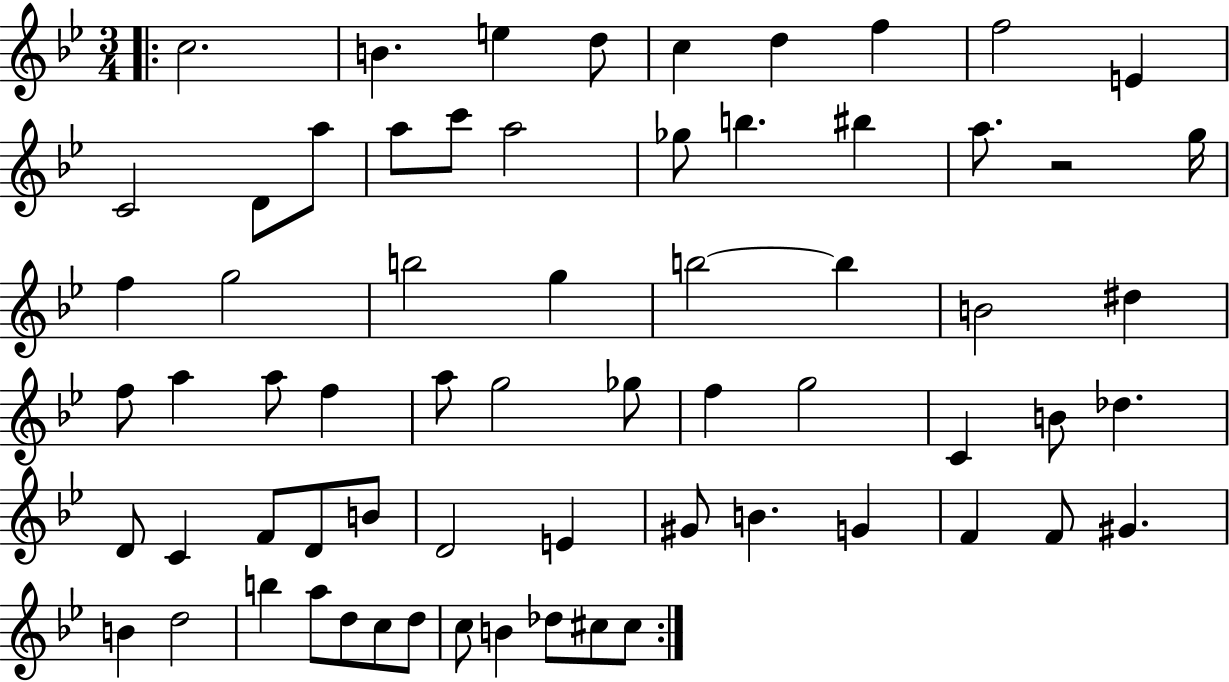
C5/h. B4/q. E5/q D5/e C5/q D5/q F5/q F5/h E4/q C4/h D4/e A5/e A5/e C6/e A5/h Gb5/e B5/q. B#5/q A5/e. R/h G5/s F5/q G5/h B5/h G5/q B5/h B5/q B4/h D#5/q F5/e A5/q A5/e F5/q A5/e G5/h Gb5/e F5/q G5/h C4/q B4/e Db5/q. D4/e C4/q F4/e D4/e B4/e D4/h E4/q G#4/e B4/q. G4/q F4/q F4/e G#4/q. B4/q D5/h B5/q A5/e D5/e C5/e D5/e C5/e B4/q Db5/e C#5/e C#5/e